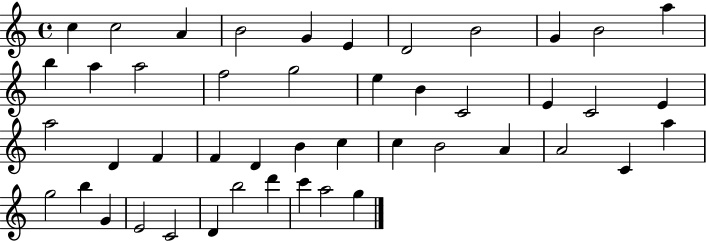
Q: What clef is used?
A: treble